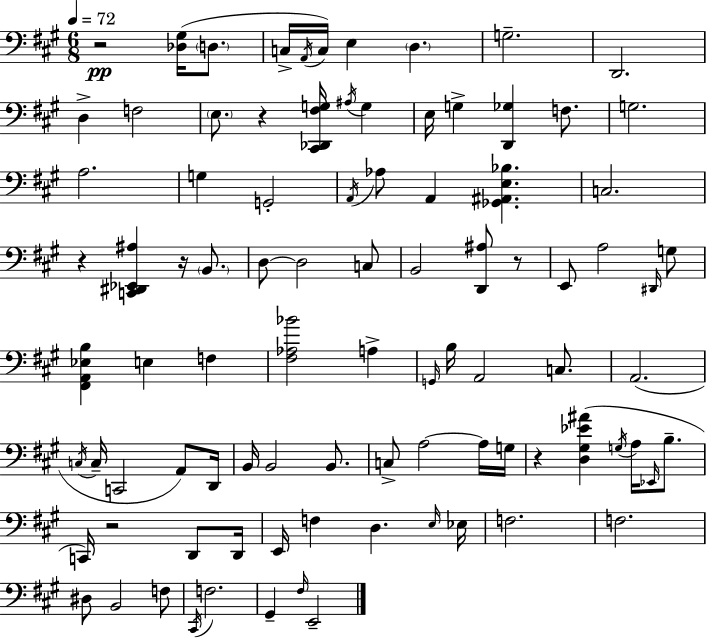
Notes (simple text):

R/h [Db3,G#3]/s D3/e. C3/s {A2/s} C3/s E3/q D3/q. G3/h. D2/h. D3/q F3/h E3/e. R/q [C#2,Db2,F#3,G3]/s {A#3/s} G3/q E3/s G3/q [D2,Gb3]/q F3/e. G3/h. A3/h. G3/q G2/h {A2/s} Ab3/e A2/q [Gb2,A#2,E3,Bb3]/q. C3/h. R/q [C2,D#2,Eb2,A#3]/q R/s B2/e. D3/e D3/h C3/e B2/h [D2,A#3]/e R/e E2/e A3/h {D#2/s} G3/e [F#2,A2,Eb3,B3]/q E3/q F3/q [F#3,Ab3,Bb4]/h A3/q {G2/s} B3/s A2/h C3/e. A2/h. {C3/s} C3/s C2/h A2/e D2/s B2/s B2/h B2/e. C3/e A3/h A3/s G3/s R/q [D3,G#3,Eb4,A#4]/q {G3/s} A3/s {Eb2/s} B3/e. C2/s R/h D2/e D2/s E2/s F3/q D3/q. {E3/s} Eb3/s F3/h. F3/h. D#3/e B2/h F3/e {C#2/s} F3/h. G#2/q {F#3/s} E2/h